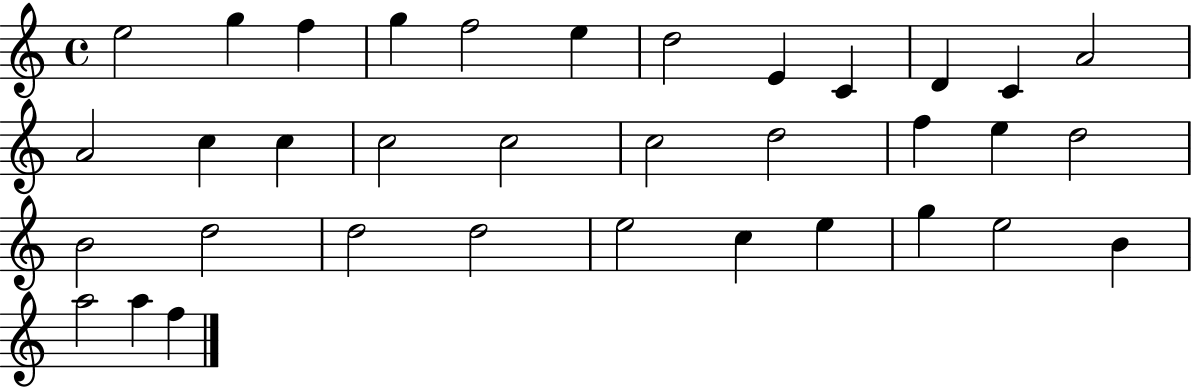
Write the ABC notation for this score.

X:1
T:
M:C
L:1/8
K:C
e4 g2 f2 | g2 f4 e2 | d4 E2 C2 | D2 C2 A4 |
A4 c2 c2 | c4 c4 | c4 d4 | f2 e2 d4 |
B4 d4 | d4 d4 | e4 c2 e2 | g2 e4 B2 |
a4 a2 f2 |]